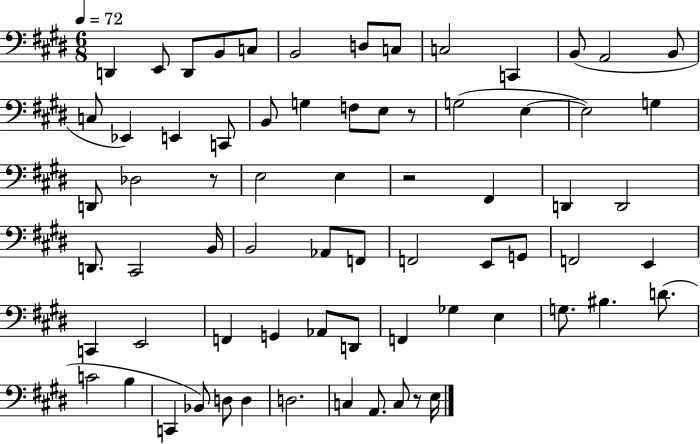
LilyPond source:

{
  \clef bass
  \numericTimeSignature
  \time 6/8
  \key e \major
  \tempo 4 = 72
  d,4 e,8 d,8 b,8 c8 | b,2 d8 c8 | c2 c,4 | b,8( a,2 b,8 | \break c8 ees,4) e,4 c,8 | b,8 g4 f8 e8 r8 | g2( e4~ | e2) g4 | \break d,8 des2 r8 | e2 e4 | r2 fis,4 | d,4 d,2 | \break d,8. cis,2 b,16 | b,2 aes,8 f,8 | f,2 e,8 g,8 | f,2 e,4 | \break c,4 e,2 | f,4 g,4 aes,8 d,8 | f,4 ges4 e4 | g8. bis4. d'8.( | \break c'2 b4 | c,4 bes,8) d8 d4 | d2. | c4 a,8. c8 r8 e16 | \break \bar "|."
}